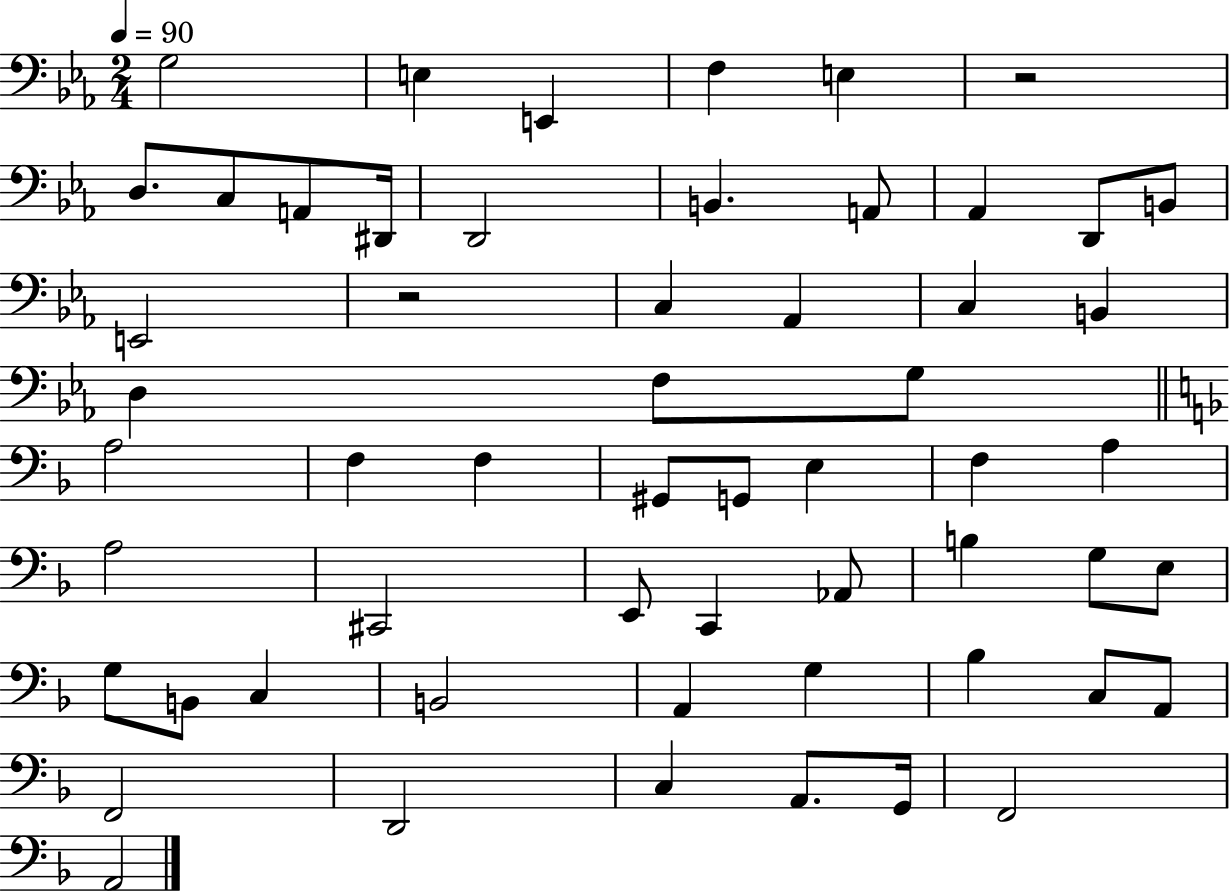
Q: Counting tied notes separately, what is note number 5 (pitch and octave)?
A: E3